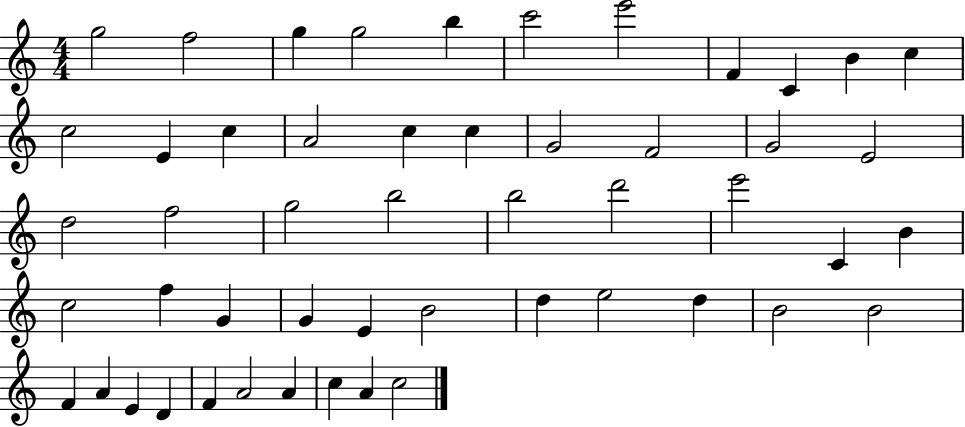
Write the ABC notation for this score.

X:1
T:
M:4/4
L:1/8
K:C
g4 f4 | g2 g4 b2 | c'4 e'4 | F2 C2 B2 c2 |
c4 E2 c2 | A4 c2 c2 | G4 F4 | G4 E4 |
d4 f4 | g4 b4 | b4 d'4 | e'4 C2 B2 |
c4 f2 G2 | G2 E2 B4 | d2 e4 d2 | B4 B4 |
F2 A2 E2 D2 | F2 A4 A2 | c2 A2 c4 |]